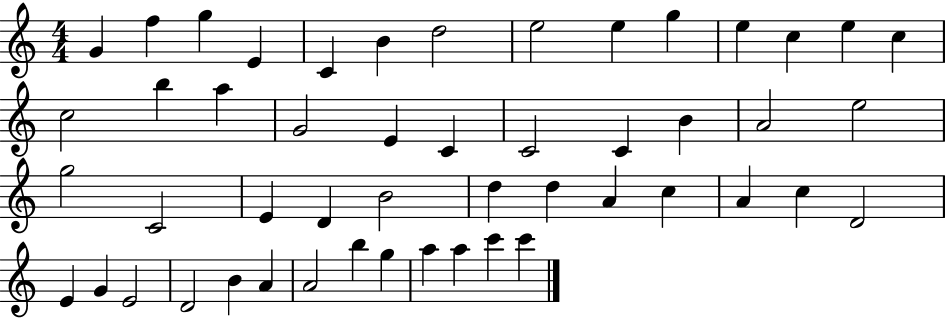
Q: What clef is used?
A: treble